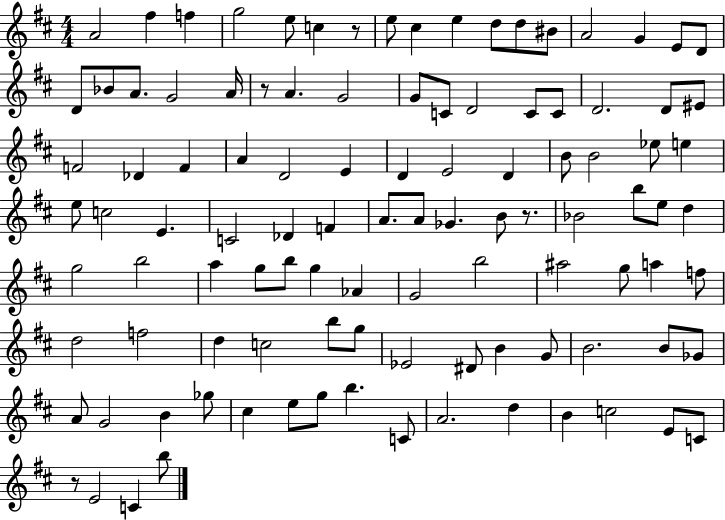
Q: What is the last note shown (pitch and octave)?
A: B5